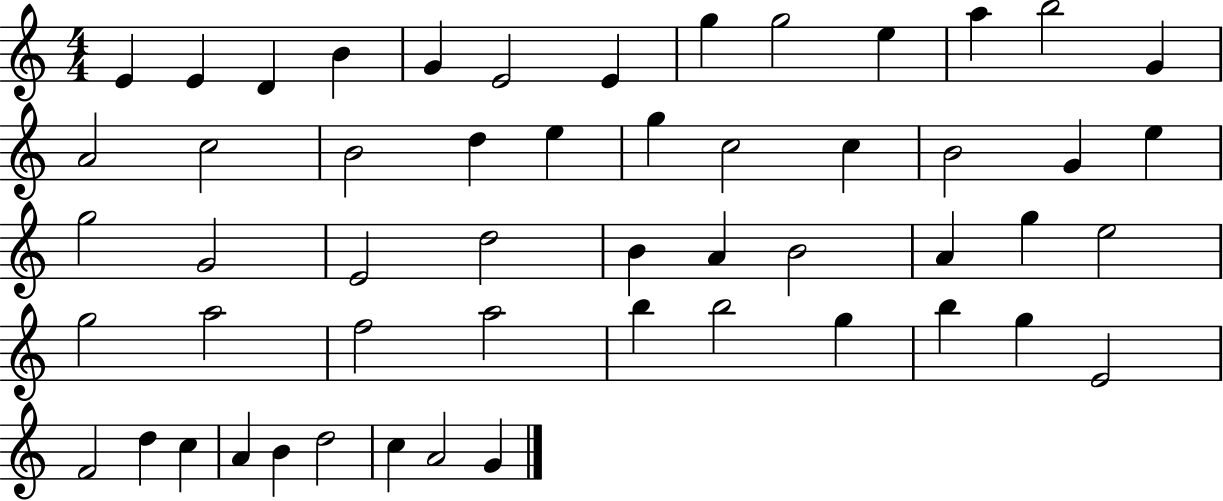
E4/q E4/q D4/q B4/q G4/q E4/h E4/q G5/q G5/h E5/q A5/q B5/h G4/q A4/h C5/h B4/h D5/q E5/q G5/q C5/h C5/q B4/h G4/q E5/q G5/h G4/h E4/h D5/h B4/q A4/q B4/h A4/q G5/q E5/h G5/h A5/h F5/h A5/h B5/q B5/h G5/q B5/q G5/q E4/h F4/h D5/q C5/q A4/q B4/q D5/h C5/q A4/h G4/q